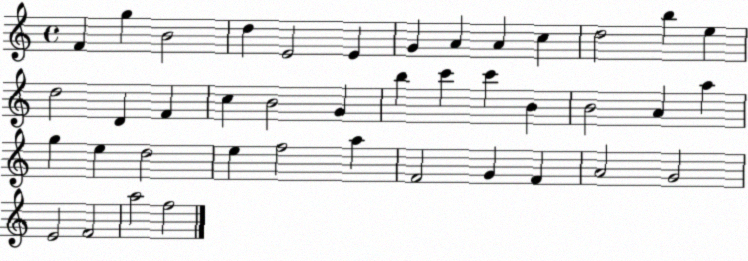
X:1
T:
M:C
L:1/8
K:C
F2 g2 B4 | d2 E4 E2 | G2 A2 A2 c2 | d4 b2 e2 |
d4 D2 F2 | c2 B4 G2 | b2 c'2 c'2 B2 | B4 A2 a2 |
g2 e2 d4 | e2 f4 a2 | F4 G2 F2 | A4 G4 |
E4 F4 | a4 f4 |]